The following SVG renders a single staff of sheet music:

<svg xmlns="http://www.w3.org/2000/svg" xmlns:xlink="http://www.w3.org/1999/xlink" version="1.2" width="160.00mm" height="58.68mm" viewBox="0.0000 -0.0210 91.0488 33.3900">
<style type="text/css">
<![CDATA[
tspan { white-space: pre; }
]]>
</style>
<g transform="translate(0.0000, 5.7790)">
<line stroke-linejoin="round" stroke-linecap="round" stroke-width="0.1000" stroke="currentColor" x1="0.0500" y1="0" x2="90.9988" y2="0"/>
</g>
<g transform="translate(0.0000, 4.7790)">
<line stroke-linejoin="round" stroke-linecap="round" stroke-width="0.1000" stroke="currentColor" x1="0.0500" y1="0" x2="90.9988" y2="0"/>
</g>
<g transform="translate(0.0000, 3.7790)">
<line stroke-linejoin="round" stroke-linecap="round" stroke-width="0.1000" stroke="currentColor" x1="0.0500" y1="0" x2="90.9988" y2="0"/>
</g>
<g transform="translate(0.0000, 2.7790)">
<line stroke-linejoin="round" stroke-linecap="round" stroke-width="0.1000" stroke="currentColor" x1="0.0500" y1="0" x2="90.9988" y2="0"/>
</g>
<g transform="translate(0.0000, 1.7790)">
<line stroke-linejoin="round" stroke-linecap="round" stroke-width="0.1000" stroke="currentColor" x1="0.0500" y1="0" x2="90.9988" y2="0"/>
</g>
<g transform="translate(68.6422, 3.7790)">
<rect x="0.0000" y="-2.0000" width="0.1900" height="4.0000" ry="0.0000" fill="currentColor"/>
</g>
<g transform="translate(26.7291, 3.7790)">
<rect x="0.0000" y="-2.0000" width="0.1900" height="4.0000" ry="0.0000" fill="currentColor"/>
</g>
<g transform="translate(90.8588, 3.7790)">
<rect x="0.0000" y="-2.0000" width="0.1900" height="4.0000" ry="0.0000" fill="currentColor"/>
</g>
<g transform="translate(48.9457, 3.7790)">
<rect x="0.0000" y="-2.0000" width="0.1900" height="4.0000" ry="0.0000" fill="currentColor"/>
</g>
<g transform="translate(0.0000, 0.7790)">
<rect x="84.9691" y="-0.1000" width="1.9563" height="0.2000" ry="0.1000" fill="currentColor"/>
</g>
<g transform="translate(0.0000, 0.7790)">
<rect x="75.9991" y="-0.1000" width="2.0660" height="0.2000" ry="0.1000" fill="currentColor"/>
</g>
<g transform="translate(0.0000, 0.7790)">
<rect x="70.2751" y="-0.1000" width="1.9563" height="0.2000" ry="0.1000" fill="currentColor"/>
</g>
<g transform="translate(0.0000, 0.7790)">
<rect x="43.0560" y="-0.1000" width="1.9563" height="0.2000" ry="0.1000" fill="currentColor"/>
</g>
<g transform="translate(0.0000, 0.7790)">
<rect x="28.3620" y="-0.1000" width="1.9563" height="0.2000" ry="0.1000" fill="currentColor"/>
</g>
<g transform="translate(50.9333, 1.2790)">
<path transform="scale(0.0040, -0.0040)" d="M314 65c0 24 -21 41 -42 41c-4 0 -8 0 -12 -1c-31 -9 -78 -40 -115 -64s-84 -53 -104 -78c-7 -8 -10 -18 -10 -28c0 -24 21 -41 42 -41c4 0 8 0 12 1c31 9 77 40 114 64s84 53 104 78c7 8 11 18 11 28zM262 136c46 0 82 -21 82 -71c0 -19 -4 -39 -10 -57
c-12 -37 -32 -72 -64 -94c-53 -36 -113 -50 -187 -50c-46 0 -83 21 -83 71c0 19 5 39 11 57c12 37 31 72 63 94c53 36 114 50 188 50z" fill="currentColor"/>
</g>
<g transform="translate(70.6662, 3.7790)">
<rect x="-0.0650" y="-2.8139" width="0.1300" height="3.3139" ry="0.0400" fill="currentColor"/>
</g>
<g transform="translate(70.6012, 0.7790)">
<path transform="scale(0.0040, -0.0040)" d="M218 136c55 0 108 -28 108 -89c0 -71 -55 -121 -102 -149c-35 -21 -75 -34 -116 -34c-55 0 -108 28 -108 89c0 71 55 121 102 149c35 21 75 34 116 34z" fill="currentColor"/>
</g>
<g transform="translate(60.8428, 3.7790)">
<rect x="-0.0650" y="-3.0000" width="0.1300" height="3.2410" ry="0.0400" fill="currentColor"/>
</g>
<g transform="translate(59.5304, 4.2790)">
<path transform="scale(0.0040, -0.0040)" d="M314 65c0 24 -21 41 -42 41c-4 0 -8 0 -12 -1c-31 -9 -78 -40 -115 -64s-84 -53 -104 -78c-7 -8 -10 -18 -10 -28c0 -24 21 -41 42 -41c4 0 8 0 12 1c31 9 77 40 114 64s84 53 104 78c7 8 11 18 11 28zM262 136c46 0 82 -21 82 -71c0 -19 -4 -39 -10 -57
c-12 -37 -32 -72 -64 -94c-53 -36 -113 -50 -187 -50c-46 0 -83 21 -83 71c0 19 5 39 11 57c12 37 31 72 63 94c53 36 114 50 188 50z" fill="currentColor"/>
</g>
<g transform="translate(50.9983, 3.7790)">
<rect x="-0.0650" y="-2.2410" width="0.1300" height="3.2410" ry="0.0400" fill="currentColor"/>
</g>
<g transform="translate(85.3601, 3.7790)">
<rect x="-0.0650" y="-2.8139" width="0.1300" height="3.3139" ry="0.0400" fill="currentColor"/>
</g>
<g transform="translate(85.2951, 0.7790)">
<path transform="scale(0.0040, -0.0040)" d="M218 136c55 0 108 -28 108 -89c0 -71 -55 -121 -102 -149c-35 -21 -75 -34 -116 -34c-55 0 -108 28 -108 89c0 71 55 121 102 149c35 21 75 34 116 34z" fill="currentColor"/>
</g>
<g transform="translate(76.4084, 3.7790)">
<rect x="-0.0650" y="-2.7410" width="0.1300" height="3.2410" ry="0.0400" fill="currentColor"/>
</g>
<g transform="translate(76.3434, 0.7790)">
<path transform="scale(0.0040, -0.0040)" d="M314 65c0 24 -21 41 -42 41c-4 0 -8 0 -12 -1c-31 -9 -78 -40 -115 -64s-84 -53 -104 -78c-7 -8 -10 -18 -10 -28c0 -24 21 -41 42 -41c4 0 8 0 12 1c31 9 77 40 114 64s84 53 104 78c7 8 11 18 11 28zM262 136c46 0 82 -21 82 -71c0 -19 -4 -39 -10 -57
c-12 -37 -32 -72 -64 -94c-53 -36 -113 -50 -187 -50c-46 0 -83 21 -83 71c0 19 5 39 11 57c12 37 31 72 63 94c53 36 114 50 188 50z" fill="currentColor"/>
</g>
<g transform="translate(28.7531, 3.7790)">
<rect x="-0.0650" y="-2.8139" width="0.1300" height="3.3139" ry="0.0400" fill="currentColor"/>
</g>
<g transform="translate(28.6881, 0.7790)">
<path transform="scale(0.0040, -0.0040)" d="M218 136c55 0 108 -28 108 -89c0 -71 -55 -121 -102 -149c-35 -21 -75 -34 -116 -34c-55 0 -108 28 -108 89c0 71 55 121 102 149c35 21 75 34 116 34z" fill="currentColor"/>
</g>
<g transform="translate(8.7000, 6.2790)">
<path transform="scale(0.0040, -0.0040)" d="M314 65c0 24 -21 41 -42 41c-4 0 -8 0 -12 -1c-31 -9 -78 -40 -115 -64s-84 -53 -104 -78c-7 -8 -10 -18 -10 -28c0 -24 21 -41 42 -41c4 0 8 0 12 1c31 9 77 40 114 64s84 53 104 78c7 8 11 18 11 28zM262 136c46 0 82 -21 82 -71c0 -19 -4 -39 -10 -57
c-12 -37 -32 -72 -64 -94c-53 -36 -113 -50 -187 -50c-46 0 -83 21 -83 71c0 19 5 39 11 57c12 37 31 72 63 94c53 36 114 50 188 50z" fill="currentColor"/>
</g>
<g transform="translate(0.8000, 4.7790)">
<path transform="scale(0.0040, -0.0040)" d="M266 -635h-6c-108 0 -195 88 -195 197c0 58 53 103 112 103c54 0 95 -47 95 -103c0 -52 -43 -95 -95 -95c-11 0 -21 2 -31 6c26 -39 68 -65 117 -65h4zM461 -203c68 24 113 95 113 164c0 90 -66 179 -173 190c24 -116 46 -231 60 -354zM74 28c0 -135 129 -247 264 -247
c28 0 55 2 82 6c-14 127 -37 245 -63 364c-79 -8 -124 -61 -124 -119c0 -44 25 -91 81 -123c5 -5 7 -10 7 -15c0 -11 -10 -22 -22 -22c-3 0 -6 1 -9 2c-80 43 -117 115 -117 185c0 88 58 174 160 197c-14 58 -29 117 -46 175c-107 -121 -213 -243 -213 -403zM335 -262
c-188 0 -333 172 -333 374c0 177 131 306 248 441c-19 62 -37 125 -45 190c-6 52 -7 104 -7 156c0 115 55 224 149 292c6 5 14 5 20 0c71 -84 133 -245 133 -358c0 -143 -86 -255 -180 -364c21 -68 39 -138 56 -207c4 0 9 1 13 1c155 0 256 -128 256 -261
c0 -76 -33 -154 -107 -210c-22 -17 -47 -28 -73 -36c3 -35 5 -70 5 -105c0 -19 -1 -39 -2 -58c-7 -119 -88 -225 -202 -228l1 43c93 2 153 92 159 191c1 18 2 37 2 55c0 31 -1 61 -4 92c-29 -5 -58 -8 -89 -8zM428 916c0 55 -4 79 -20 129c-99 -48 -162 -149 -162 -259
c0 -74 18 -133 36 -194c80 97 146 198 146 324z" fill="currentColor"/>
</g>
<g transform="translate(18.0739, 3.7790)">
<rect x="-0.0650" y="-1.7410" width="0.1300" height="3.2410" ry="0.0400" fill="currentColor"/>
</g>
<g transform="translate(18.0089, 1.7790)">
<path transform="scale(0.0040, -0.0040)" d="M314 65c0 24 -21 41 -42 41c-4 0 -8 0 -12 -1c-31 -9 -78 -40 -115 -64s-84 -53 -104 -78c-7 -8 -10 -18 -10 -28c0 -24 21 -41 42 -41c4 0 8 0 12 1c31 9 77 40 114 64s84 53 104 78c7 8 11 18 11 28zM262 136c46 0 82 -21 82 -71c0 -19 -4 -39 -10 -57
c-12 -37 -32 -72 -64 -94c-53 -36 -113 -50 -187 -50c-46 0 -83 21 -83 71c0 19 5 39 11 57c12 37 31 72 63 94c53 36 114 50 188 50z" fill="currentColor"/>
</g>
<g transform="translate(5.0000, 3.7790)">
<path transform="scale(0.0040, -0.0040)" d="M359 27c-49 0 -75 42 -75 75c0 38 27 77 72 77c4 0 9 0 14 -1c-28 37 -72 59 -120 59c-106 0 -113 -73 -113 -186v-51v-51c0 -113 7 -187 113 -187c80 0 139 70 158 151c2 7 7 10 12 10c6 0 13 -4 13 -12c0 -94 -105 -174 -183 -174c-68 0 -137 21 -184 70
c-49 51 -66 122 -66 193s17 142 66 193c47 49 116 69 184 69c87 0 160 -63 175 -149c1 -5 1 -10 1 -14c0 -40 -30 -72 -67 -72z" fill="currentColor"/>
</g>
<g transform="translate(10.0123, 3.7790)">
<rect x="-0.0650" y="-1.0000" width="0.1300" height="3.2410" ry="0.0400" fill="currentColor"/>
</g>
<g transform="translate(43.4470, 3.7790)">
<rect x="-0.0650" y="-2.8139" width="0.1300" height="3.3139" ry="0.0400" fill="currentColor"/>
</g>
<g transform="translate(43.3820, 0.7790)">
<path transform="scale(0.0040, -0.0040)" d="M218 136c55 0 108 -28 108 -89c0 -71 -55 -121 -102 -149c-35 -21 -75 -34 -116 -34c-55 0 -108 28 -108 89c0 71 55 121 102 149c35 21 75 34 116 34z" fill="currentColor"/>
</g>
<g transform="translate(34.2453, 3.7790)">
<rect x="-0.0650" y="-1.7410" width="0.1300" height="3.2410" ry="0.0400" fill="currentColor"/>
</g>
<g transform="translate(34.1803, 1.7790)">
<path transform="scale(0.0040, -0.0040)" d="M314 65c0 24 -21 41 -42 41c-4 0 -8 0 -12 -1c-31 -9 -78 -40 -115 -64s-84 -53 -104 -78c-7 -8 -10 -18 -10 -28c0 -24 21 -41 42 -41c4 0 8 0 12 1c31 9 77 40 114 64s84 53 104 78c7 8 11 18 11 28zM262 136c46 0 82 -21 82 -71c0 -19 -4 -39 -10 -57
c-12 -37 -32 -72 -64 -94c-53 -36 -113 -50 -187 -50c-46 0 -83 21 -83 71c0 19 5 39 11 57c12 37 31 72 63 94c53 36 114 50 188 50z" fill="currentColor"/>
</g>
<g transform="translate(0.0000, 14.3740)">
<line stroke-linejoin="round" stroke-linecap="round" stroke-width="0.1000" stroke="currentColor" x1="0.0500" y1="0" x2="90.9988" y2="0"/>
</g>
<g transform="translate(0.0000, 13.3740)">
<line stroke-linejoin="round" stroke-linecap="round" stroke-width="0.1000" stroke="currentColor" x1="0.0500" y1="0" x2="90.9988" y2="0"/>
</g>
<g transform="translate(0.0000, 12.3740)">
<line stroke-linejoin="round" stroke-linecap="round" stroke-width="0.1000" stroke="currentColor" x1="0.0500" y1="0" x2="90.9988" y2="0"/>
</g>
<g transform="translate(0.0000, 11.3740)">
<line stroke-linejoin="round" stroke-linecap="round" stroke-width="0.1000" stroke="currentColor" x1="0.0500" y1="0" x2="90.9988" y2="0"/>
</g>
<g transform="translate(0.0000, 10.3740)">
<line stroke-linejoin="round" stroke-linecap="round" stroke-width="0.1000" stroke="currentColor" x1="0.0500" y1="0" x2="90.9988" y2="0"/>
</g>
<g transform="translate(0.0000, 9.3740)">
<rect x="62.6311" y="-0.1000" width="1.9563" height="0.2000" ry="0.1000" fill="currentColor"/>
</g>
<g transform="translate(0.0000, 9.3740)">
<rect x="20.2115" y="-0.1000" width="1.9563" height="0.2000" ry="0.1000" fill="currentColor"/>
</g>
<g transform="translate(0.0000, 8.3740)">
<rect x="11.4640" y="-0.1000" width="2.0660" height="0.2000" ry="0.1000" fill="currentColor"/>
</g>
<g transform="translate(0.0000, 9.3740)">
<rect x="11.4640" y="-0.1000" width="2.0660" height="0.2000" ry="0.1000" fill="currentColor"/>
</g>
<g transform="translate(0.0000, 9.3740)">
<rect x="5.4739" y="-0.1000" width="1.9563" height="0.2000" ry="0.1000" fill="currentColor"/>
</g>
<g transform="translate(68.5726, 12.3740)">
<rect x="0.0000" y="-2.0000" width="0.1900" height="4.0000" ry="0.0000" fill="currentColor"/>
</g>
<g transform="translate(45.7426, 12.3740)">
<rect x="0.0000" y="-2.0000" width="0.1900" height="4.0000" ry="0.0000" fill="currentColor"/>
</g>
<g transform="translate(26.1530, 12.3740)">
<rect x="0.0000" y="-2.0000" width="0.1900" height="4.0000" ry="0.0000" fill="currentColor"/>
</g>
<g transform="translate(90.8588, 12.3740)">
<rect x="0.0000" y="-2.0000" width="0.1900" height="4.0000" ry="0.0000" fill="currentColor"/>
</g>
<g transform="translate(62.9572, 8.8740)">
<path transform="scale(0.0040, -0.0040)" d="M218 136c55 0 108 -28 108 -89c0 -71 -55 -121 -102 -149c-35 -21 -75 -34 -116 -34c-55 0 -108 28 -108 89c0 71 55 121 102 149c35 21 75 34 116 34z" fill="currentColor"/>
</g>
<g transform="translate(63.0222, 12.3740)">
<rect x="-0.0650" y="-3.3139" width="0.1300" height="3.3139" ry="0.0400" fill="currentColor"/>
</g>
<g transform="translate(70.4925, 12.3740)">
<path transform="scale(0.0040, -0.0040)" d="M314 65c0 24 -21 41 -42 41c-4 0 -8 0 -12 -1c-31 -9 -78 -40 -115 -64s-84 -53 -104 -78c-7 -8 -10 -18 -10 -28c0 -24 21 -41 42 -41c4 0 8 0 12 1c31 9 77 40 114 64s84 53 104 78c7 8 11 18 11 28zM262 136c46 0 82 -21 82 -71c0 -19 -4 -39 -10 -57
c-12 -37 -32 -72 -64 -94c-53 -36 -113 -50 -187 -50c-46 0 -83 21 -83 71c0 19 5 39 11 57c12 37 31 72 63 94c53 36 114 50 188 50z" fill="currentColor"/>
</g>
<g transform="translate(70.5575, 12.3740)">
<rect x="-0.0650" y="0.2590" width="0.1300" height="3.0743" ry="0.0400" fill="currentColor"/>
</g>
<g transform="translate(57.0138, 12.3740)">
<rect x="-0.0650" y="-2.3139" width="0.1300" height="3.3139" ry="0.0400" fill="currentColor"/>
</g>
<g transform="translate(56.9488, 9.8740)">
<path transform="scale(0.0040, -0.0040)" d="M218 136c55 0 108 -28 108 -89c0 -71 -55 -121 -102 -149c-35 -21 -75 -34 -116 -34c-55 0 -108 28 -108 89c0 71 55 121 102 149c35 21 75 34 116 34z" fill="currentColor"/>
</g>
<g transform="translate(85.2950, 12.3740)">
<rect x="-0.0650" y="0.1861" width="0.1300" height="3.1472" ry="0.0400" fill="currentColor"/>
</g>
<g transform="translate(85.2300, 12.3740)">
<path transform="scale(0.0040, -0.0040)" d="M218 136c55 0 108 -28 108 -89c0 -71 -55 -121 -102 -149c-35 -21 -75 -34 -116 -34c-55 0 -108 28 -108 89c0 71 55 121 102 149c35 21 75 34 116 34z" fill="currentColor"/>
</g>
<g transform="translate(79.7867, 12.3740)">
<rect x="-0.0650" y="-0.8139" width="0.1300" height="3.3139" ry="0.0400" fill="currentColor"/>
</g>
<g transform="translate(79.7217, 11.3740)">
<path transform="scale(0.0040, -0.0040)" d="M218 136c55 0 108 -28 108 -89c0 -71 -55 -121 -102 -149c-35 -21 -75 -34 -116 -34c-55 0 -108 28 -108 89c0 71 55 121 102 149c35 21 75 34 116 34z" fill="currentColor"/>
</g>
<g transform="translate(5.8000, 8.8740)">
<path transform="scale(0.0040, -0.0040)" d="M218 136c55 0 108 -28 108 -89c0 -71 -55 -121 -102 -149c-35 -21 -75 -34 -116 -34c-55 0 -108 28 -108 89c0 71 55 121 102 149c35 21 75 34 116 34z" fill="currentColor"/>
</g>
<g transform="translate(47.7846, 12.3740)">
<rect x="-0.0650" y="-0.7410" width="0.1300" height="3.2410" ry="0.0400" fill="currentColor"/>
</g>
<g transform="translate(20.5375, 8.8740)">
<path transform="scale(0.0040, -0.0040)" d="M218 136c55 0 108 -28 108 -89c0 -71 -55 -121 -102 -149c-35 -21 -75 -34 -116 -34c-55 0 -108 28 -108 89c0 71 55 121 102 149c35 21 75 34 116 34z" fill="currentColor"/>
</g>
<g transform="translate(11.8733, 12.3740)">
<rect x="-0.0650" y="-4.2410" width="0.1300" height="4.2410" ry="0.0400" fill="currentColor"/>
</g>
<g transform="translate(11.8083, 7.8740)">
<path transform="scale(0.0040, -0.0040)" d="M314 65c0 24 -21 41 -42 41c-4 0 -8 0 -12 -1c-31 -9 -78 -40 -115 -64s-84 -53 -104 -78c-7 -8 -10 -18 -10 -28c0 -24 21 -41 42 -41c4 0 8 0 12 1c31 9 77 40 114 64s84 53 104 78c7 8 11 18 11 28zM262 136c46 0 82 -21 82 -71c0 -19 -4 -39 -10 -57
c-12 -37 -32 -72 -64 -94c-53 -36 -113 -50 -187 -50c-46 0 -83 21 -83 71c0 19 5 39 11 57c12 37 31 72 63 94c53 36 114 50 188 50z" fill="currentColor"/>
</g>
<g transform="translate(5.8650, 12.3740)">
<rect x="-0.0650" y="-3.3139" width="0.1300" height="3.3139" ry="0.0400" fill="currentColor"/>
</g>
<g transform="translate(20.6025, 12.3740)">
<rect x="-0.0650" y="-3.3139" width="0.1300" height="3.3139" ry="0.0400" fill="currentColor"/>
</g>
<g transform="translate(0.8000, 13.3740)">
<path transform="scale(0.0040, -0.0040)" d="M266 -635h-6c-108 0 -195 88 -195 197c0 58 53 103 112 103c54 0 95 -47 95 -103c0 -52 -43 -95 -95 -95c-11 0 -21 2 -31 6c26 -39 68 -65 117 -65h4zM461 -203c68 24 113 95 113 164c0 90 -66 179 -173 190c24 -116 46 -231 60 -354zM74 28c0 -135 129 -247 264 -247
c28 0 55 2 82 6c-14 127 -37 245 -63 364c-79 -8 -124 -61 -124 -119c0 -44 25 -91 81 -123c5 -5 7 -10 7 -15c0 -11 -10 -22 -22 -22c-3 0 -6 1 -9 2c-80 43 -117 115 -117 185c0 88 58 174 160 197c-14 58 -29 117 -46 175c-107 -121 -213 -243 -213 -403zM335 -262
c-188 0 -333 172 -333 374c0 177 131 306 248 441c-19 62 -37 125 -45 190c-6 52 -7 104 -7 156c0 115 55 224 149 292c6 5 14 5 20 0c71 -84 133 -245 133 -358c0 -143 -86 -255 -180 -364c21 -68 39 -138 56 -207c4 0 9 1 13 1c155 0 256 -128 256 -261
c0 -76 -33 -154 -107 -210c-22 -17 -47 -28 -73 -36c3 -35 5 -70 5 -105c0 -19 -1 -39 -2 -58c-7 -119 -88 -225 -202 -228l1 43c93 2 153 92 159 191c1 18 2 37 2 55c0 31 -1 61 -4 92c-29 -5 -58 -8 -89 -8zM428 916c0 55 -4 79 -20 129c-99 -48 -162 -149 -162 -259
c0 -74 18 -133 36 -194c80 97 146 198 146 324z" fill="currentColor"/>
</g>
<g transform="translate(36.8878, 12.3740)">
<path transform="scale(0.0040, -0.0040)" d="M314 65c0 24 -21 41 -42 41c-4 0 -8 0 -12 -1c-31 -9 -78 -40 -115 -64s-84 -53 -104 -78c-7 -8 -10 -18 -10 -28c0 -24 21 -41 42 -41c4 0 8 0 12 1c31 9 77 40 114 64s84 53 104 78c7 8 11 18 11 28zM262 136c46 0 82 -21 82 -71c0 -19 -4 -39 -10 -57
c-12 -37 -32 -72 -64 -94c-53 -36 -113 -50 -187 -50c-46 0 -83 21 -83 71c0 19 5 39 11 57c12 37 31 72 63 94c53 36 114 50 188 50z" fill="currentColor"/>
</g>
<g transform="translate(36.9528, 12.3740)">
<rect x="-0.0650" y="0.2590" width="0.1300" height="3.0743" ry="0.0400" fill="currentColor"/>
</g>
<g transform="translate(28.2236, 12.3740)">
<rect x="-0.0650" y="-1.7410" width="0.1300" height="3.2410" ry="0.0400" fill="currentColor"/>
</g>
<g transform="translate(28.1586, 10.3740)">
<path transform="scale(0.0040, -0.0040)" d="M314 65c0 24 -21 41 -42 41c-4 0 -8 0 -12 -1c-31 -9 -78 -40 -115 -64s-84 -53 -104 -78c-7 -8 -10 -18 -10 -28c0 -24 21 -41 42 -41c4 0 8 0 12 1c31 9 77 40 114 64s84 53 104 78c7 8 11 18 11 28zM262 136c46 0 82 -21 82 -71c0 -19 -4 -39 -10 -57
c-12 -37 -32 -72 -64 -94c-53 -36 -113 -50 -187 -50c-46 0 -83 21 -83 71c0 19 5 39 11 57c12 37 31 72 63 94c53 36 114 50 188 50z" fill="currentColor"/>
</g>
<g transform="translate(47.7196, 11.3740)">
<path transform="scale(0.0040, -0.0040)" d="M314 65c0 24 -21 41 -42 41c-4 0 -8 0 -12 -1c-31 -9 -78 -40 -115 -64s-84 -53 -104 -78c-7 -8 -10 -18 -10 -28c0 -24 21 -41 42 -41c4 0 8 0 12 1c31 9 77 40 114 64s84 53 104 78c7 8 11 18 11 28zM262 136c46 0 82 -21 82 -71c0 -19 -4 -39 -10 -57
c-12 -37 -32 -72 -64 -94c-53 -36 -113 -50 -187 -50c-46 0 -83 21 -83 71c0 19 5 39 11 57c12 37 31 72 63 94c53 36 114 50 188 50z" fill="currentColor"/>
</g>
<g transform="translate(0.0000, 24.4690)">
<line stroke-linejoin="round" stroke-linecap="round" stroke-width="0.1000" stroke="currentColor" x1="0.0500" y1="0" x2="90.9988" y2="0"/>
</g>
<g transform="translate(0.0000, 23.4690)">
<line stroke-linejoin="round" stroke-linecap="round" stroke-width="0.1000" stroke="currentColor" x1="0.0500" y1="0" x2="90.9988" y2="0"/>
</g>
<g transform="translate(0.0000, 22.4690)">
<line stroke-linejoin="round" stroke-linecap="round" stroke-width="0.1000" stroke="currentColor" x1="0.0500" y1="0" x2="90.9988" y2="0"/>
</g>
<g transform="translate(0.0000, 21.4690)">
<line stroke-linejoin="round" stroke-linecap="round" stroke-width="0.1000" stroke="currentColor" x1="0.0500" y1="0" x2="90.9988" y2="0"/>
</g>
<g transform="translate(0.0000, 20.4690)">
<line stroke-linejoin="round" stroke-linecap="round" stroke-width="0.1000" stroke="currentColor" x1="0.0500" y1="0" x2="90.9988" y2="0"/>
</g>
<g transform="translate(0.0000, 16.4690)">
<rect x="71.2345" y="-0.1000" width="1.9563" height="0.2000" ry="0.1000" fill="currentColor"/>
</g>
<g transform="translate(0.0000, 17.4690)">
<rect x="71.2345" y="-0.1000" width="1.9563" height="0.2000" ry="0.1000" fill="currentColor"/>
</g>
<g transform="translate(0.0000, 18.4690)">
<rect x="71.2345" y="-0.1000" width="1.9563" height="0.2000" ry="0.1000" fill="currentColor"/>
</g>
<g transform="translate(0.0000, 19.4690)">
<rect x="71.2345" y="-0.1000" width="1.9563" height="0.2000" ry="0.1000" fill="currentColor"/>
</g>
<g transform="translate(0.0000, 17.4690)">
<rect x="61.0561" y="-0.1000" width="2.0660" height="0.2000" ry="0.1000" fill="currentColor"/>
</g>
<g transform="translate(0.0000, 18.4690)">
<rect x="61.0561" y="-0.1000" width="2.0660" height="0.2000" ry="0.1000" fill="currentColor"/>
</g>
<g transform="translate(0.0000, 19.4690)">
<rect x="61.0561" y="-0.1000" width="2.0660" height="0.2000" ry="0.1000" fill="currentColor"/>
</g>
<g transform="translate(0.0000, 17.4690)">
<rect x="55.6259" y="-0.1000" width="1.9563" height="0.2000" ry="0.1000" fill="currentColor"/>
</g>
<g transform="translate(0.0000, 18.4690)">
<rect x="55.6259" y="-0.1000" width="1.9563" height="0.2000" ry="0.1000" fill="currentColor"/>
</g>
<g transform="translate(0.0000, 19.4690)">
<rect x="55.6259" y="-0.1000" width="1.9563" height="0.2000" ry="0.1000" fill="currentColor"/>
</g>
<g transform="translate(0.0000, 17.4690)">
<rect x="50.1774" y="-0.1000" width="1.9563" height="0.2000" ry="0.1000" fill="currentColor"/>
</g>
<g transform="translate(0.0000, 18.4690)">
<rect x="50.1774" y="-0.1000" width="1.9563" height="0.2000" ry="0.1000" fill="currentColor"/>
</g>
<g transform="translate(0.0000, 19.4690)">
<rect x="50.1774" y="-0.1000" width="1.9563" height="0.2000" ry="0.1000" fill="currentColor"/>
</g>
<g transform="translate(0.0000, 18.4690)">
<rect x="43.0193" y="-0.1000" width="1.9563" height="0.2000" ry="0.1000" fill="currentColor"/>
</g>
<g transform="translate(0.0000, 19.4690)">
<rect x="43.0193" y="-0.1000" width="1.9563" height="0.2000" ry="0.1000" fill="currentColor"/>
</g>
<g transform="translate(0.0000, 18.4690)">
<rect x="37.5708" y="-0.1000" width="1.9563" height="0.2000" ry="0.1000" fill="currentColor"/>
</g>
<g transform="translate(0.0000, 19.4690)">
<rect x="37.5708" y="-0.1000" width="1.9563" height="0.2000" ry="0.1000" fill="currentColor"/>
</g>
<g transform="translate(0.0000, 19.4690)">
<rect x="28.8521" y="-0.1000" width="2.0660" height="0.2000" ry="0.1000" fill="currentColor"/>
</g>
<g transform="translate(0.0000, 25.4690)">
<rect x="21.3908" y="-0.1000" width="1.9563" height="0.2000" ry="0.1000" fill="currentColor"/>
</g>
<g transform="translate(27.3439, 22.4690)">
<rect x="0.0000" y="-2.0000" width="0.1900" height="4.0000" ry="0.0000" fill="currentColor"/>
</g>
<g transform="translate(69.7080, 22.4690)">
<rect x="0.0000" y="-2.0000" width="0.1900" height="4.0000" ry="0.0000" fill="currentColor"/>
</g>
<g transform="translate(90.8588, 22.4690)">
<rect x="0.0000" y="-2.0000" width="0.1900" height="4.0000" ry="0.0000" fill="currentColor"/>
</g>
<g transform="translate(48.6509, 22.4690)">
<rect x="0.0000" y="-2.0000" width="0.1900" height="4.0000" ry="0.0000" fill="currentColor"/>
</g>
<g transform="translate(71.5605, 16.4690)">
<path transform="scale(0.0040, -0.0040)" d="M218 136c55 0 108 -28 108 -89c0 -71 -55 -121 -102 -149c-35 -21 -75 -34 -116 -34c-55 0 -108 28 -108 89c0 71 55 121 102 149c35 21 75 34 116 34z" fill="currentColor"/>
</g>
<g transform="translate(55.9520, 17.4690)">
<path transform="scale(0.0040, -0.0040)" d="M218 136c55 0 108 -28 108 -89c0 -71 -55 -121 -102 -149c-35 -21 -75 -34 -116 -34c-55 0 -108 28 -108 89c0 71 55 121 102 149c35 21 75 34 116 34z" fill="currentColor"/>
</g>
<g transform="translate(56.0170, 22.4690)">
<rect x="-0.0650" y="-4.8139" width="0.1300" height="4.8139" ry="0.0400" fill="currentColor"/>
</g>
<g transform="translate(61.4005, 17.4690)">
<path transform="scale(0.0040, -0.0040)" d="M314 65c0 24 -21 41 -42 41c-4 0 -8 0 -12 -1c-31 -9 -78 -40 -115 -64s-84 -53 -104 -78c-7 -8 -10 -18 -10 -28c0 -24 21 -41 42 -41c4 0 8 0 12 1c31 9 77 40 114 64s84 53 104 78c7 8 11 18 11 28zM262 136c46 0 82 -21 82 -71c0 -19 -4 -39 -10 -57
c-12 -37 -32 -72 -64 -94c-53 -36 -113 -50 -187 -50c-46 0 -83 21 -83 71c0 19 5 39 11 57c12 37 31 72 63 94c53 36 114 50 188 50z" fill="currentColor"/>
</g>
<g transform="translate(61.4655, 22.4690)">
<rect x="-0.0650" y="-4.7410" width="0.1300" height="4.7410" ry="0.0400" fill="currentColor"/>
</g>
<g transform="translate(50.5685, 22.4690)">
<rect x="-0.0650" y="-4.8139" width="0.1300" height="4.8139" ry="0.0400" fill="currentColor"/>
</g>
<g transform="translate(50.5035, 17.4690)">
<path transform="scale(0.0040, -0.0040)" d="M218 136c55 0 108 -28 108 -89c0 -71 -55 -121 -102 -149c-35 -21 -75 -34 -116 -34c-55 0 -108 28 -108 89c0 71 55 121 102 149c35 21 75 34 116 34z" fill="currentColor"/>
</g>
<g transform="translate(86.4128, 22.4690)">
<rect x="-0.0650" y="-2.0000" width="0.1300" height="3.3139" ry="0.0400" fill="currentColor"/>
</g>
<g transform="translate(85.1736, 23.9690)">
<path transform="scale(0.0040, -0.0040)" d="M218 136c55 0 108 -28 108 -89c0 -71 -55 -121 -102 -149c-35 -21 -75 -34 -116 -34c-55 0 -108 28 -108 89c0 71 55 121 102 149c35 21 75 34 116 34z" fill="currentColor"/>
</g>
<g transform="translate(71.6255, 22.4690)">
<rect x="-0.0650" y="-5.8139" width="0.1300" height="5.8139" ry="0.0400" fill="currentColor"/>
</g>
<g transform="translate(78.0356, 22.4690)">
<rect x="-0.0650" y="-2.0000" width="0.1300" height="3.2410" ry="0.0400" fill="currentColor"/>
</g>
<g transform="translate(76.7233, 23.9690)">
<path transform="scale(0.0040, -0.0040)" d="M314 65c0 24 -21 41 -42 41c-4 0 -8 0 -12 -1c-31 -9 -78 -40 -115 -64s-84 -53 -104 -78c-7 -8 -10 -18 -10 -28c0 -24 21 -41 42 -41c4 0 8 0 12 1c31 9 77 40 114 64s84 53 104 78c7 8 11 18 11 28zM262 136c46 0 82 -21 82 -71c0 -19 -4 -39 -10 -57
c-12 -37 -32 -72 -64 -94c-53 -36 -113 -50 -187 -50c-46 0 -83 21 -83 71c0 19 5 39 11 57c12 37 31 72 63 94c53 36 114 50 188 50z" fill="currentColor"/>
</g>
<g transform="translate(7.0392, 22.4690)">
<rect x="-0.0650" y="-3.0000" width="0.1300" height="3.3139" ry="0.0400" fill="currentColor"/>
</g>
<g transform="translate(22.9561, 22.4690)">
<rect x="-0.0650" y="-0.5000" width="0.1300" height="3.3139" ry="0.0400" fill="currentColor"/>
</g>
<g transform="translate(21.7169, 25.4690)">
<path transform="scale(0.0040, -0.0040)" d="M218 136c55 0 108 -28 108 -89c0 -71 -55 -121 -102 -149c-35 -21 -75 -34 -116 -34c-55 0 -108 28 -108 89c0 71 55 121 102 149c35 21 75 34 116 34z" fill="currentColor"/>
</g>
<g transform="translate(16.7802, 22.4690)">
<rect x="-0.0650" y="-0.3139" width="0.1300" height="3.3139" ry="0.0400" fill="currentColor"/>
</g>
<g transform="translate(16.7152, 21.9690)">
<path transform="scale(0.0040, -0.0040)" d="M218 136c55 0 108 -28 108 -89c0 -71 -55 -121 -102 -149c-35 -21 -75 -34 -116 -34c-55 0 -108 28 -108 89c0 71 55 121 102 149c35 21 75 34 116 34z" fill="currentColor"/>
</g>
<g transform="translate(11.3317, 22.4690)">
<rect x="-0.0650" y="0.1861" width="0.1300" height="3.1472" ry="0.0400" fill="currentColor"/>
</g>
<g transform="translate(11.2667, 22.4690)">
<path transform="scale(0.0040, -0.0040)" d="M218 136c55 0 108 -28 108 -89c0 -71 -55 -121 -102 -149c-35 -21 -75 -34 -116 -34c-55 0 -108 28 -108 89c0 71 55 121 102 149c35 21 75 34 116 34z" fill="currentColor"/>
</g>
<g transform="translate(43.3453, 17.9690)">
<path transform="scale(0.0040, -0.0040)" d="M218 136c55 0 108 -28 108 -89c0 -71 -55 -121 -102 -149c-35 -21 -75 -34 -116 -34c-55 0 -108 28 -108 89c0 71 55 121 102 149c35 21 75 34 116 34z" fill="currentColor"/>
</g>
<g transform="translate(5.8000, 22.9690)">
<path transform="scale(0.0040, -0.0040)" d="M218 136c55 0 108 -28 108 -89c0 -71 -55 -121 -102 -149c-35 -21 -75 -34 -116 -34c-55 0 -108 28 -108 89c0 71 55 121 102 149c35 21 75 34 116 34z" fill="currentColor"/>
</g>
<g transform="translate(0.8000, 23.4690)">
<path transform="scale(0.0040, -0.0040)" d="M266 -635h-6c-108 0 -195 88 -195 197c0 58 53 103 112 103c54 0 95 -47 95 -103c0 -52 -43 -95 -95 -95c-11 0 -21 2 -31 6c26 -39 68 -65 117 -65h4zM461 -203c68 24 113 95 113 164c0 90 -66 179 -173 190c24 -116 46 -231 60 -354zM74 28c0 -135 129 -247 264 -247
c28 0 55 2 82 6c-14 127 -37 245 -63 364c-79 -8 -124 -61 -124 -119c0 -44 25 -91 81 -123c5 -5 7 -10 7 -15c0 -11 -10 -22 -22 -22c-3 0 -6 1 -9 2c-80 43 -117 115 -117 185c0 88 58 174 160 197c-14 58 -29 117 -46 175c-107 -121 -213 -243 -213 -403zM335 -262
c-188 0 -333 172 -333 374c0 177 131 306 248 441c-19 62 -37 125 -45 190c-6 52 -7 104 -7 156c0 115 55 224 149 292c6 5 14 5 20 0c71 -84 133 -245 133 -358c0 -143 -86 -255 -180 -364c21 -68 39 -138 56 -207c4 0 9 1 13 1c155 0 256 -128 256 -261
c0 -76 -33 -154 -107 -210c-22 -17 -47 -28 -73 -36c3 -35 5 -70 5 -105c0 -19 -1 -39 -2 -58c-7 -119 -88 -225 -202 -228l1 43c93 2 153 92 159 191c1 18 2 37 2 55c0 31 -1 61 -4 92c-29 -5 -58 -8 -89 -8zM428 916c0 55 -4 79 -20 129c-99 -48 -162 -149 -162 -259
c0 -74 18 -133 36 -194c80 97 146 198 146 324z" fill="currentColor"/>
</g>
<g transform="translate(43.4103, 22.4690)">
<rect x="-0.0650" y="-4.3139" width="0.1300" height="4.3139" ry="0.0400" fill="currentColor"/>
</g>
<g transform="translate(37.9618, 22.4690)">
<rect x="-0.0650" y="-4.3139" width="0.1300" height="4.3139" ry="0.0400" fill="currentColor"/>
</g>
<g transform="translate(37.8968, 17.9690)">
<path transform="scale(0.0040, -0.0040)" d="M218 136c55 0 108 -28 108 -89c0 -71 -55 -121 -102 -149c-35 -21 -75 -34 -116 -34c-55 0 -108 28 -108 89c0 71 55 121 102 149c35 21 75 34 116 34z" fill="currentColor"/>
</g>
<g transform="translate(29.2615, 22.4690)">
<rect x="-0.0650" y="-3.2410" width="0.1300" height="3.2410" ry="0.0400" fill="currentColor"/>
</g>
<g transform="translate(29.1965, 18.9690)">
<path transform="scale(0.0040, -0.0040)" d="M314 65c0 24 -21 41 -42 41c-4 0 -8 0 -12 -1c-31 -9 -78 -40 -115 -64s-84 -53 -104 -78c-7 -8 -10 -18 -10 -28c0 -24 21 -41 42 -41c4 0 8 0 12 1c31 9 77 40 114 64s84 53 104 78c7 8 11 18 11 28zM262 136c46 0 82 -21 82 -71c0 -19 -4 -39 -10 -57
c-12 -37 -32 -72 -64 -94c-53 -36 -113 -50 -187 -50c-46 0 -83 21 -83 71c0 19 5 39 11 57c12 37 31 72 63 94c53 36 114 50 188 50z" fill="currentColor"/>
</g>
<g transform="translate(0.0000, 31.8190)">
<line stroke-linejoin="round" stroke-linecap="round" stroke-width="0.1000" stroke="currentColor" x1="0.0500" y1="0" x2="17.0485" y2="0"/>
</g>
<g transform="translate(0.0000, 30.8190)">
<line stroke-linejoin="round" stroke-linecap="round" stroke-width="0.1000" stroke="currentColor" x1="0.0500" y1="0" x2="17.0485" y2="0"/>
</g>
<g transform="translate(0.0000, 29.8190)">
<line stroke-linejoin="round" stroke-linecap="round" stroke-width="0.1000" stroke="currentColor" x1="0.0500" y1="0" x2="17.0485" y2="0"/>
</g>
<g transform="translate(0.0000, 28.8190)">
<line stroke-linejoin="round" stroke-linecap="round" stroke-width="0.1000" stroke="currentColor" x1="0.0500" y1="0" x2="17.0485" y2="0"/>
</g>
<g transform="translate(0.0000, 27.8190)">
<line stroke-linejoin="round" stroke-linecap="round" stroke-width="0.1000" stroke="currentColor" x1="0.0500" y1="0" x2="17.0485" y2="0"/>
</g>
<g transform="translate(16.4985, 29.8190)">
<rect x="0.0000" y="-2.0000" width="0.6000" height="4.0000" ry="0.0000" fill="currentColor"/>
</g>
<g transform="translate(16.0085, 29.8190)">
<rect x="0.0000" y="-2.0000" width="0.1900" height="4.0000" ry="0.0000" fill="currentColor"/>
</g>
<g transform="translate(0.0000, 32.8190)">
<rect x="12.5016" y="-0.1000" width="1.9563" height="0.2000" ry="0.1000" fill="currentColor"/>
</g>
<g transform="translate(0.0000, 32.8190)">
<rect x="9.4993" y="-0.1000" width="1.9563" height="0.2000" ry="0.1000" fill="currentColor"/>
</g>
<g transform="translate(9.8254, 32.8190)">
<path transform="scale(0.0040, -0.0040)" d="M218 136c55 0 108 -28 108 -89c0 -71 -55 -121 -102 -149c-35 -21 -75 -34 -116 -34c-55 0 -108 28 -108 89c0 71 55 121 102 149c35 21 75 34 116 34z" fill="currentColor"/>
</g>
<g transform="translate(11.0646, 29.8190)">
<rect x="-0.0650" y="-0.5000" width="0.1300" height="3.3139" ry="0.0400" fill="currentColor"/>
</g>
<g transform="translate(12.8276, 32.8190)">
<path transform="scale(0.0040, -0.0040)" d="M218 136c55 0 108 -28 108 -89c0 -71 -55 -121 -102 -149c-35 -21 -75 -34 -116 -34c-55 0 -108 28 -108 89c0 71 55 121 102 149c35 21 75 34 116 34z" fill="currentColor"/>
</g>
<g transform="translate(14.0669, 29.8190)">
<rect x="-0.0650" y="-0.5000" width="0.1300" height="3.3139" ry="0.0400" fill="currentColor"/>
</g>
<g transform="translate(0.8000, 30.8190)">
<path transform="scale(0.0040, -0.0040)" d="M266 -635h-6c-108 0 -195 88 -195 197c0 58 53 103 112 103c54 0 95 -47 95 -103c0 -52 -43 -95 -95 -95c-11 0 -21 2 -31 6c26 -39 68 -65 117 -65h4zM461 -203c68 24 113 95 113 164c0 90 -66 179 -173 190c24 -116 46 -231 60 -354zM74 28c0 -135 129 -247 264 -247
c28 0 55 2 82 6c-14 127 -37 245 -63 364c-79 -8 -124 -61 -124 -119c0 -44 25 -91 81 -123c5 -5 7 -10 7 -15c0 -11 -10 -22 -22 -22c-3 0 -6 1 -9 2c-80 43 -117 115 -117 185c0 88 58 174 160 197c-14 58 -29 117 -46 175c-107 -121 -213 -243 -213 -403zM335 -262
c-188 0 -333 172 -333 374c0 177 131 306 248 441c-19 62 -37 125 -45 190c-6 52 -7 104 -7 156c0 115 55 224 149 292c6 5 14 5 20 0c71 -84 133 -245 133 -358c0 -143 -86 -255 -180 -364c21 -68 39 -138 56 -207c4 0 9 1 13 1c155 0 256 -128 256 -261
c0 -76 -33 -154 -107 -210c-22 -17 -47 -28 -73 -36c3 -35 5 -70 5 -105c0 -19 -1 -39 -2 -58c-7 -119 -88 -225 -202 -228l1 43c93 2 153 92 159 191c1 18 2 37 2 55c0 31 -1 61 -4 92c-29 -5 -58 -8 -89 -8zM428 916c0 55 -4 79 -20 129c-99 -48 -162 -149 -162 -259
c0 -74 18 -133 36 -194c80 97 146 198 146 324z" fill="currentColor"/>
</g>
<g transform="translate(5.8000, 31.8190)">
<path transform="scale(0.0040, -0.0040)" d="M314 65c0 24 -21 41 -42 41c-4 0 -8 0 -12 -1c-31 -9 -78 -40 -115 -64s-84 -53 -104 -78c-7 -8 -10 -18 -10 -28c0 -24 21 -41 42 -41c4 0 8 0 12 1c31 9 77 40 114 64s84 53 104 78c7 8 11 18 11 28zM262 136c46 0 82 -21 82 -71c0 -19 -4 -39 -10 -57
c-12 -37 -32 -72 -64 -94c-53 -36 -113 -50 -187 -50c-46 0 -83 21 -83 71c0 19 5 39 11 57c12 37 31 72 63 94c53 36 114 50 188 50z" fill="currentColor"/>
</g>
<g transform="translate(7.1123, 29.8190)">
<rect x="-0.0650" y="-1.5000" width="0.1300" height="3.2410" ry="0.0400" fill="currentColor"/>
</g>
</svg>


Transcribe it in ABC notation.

X:1
T:
M:C
L:1/8
K:C
D4 f4 | a2 f4 a2 | g4 A4 | a2 a4 a2 |
b2 d'4 b2 | f4 B4 | d4 g2 b2 | B4 d2 B2 |
A2 B2 c2 C2 | b4 d'2 d'2 | e'2 e'2 e'4 | g'2 F4 F2 |
E4 C2 C2 |]